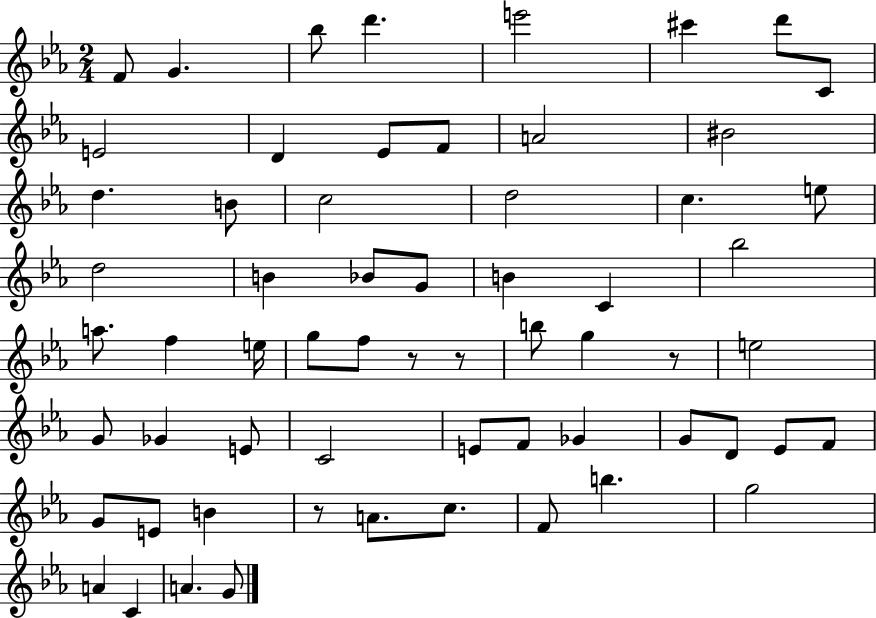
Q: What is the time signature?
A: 2/4